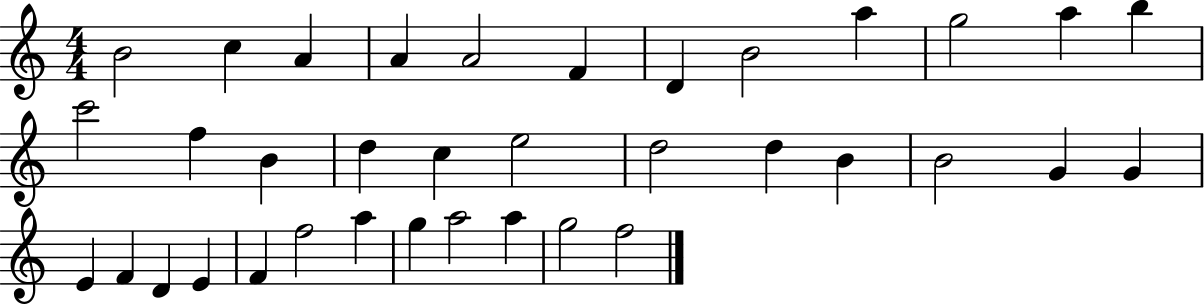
B4/h C5/q A4/q A4/q A4/h F4/q D4/q B4/h A5/q G5/h A5/q B5/q C6/h F5/q B4/q D5/q C5/q E5/h D5/h D5/q B4/q B4/h G4/q G4/q E4/q F4/q D4/q E4/q F4/q F5/h A5/q G5/q A5/h A5/q G5/h F5/h